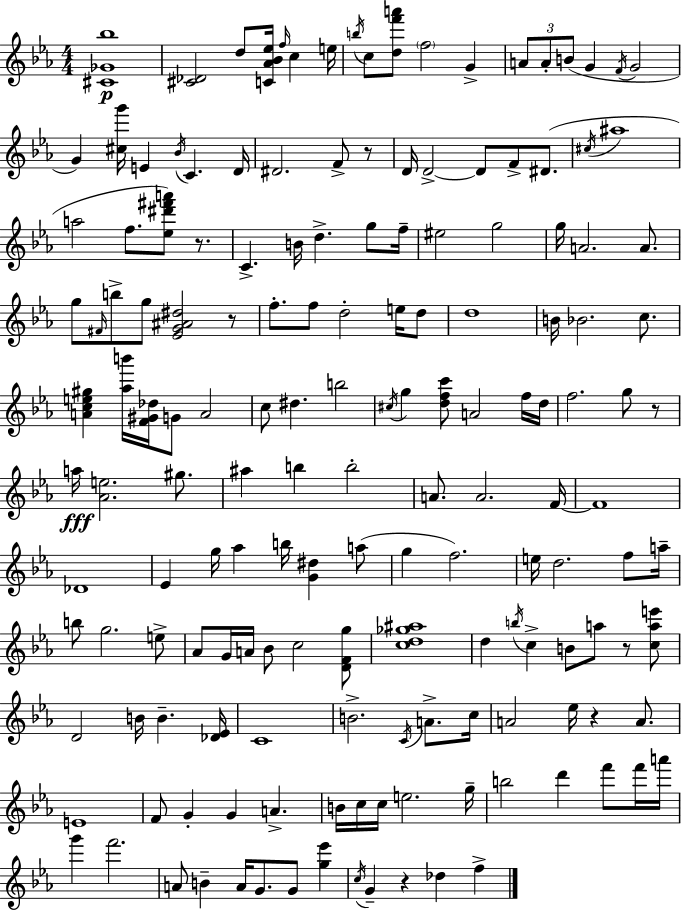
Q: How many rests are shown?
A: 7